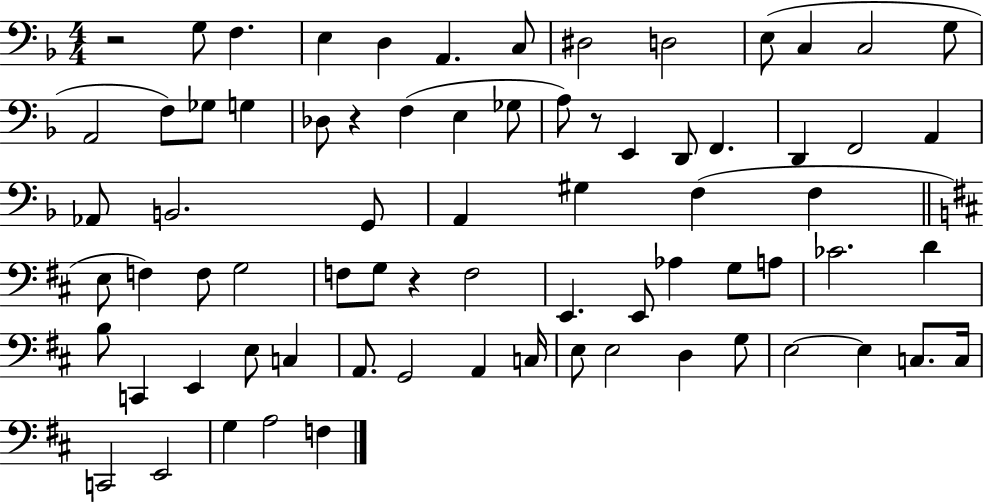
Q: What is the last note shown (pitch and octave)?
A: F3